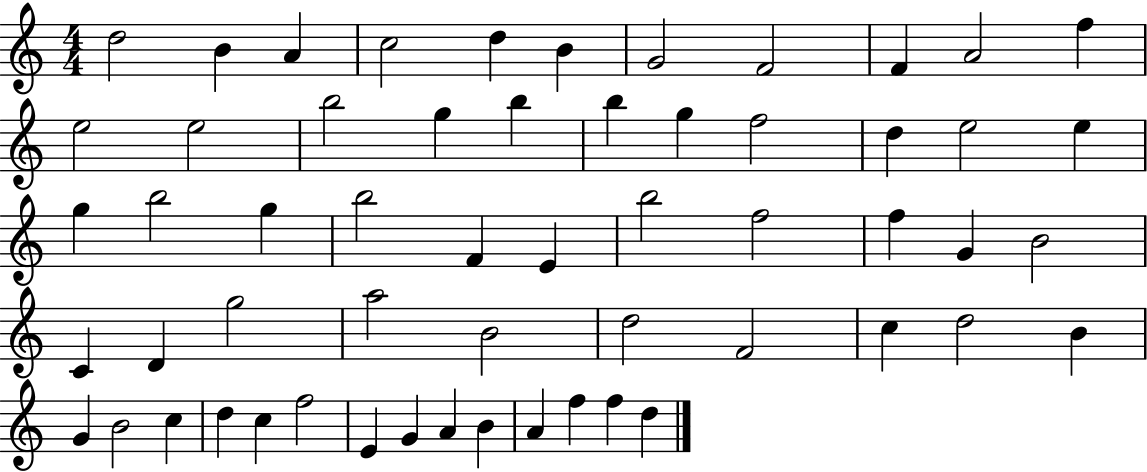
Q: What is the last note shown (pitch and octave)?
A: D5